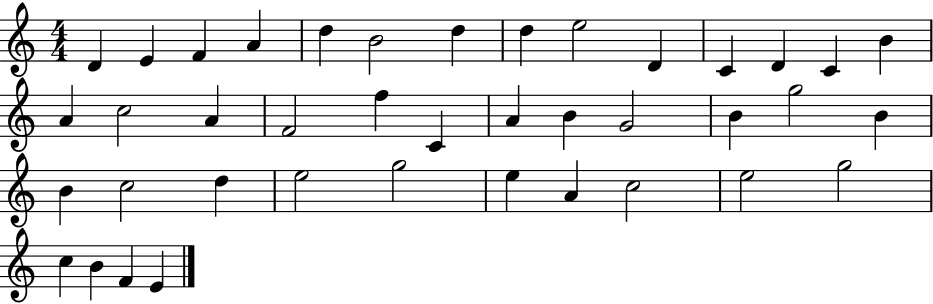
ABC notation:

X:1
T:
M:4/4
L:1/8
K:C
D2 E2 F2 A2 | d2 B4 d2 | d2 e4 D2 | C2 D2 C2 B2 |
A2 c4 A2 | F4 f2 C2 | A2 B2 G4 | B2 g4 B2 |
B2 c4 d2 | e4 g4 | e2 A2 c4 | e4 g4 |
c2 B2 F2 E2 |]